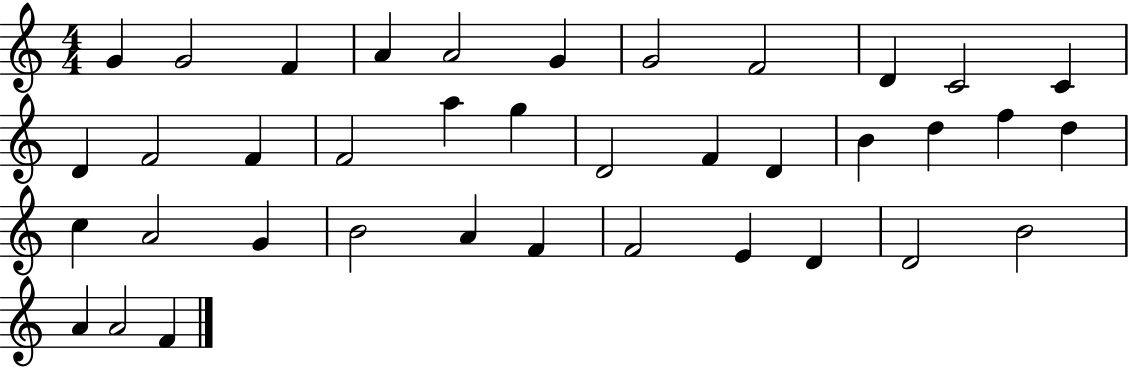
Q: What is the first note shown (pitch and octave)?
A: G4